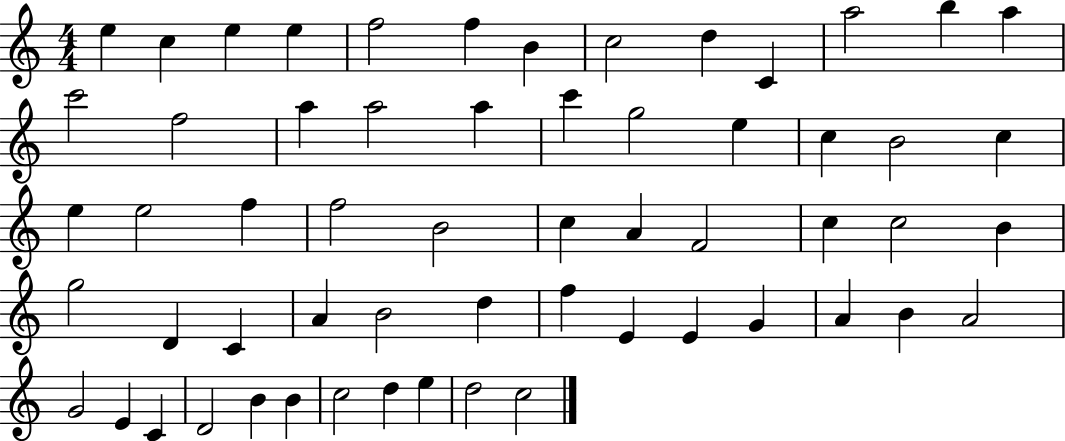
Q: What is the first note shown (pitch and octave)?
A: E5